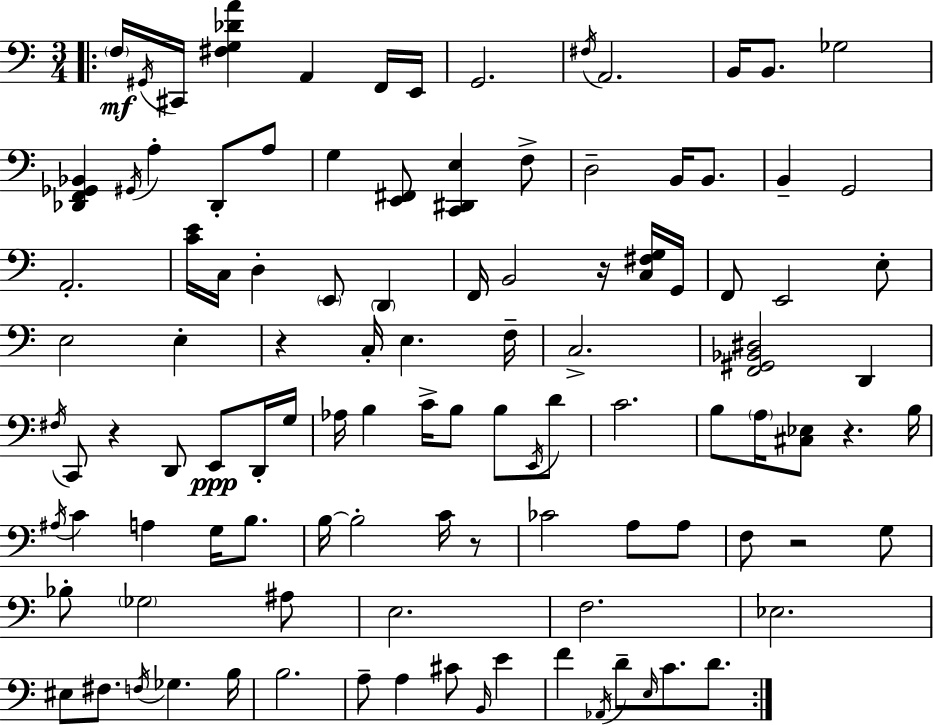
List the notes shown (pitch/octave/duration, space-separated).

F3/s {G#2/s} C#2/s [F#3,G3,Db4,A4]/q A2/q F2/s E2/s G2/h. {F#3/s} A2/h. B2/s B2/e. Gb3/h [Db2,F2,Gb2,Bb2]/q {G#2/s} A3/q Db2/e A3/e G3/q [E2,F#2]/e [C2,D#2,E3]/q F3/e D3/h B2/s B2/e. B2/q G2/h A2/h. [C4,E4]/s C3/s D3/q E2/e D2/q F2/s B2/h R/s [C3,F#3,G3]/s G2/s F2/e E2/h E3/e E3/h E3/q R/q C3/s E3/q. F3/s C3/h. [F2,G#2,Bb2,D#3]/h D2/q {F#3/s} C2/e R/q D2/e E2/e D2/s G3/s Ab3/s B3/q C4/s B3/e B3/e {E2/s} D4/e C4/h. B3/e A3/s [C#3,Eb3]/e R/q. B3/s {A#3/s} C4/q A3/q G3/s B3/e. B3/s B3/h C4/s R/e Cb4/h A3/e A3/e F3/e R/h G3/e Bb3/e Gb3/h A#3/e E3/h. F3/h. Eb3/h. E#3/e F#3/e. {F3/s} Gb3/q. B3/s B3/h. A3/e A3/q C#4/e {B2/s} E4/q F4/q {Ab2/s} D4/e {E3/s} C4/e. D4/e.